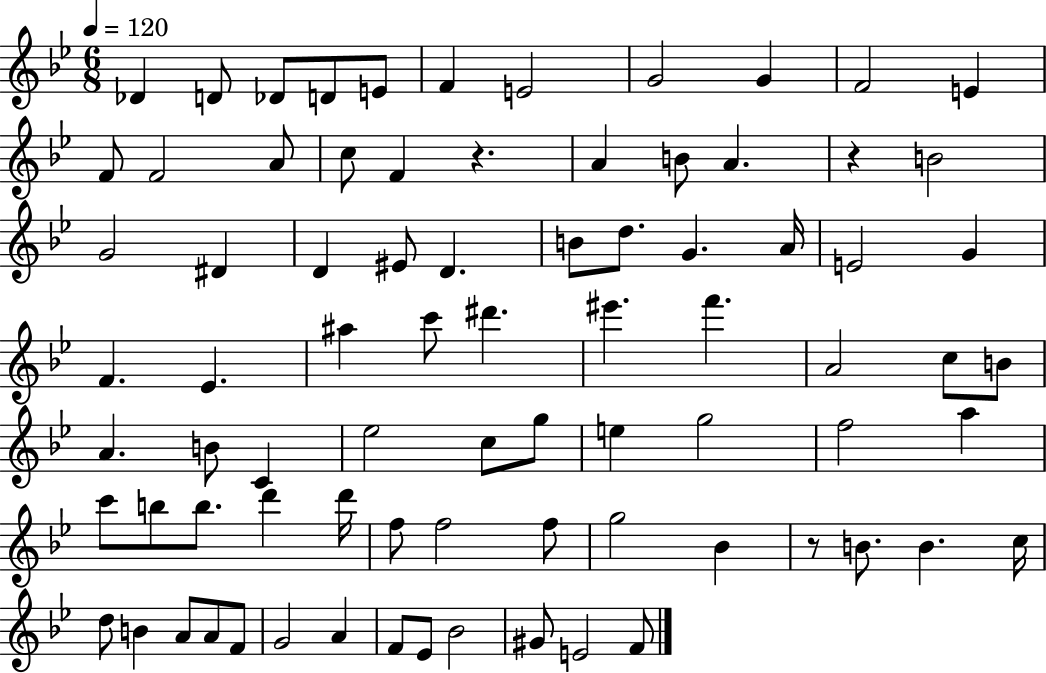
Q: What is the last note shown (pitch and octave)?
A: F4